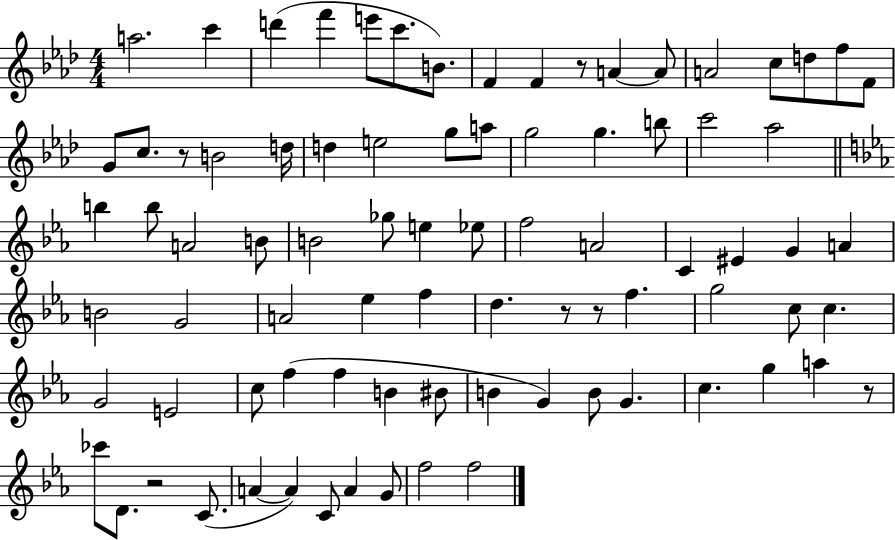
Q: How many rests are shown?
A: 6